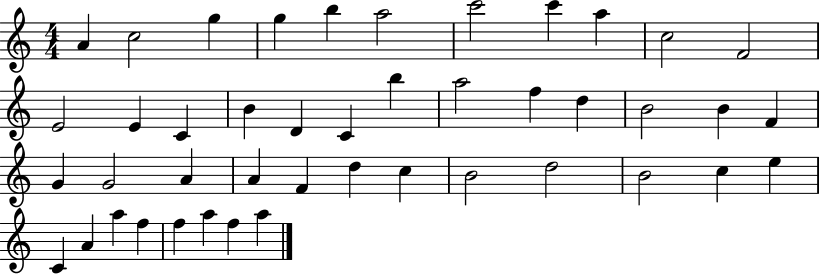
A4/q C5/h G5/q G5/q B5/q A5/h C6/h C6/q A5/q C5/h F4/h E4/h E4/q C4/q B4/q D4/q C4/q B5/q A5/h F5/q D5/q B4/h B4/q F4/q G4/q G4/h A4/q A4/q F4/q D5/q C5/q B4/h D5/h B4/h C5/q E5/q C4/q A4/q A5/q F5/q F5/q A5/q F5/q A5/q